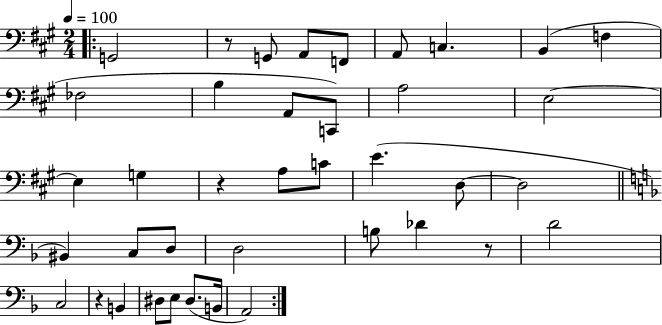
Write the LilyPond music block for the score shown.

{
  \clef bass
  \numericTimeSignature
  \time 2/4
  \key a \major
  \tempo 4 = 100
  \repeat volta 2 { \bar ".|:" g,2 | r8 g,8 a,8 f,8 | a,8 c4. | b,4( f4 | \break fes2 | b4 a,8 c,8) | a2 | e2~ | \break e4 g4 | r4 a8 c'8 | e'4.( d8~ | d2 | \break \bar "||" \break \key f \major bis,4) c8 d8 | d2 | b8 des'4 r8 | d'2 | \break c2 | r4 b,4 | dis8 e8 dis8.( b,16 | a,2) | \break }
}